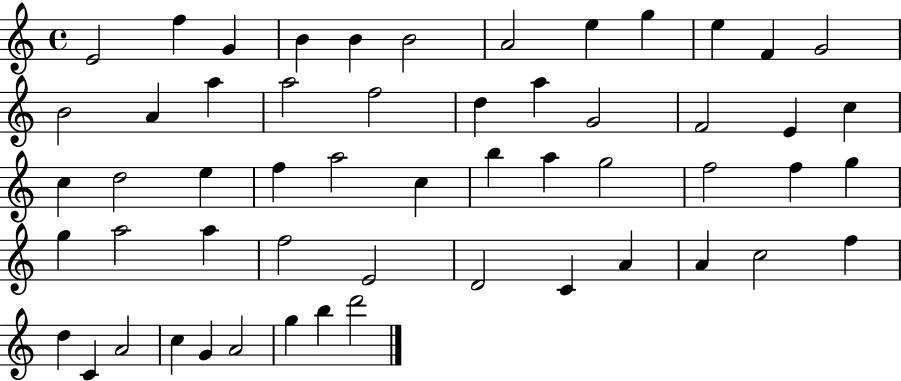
{
  \clef treble
  \time 4/4
  \defaultTimeSignature
  \key c \major
  e'2 f''4 g'4 | b'4 b'4 b'2 | a'2 e''4 g''4 | e''4 f'4 g'2 | \break b'2 a'4 a''4 | a''2 f''2 | d''4 a''4 g'2 | f'2 e'4 c''4 | \break c''4 d''2 e''4 | f''4 a''2 c''4 | b''4 a''4 g''2 | f''2 f''4 g''4 | \break g''4 a''2 a''4 | f''2 e'2 | d'2 c'4 a'4 | a'4 c''2 f''4 | \break d''4 c'4 a'2 | c''4 g'4 a'2 | g''4 b''4 d'''2 | \bar "|."
}